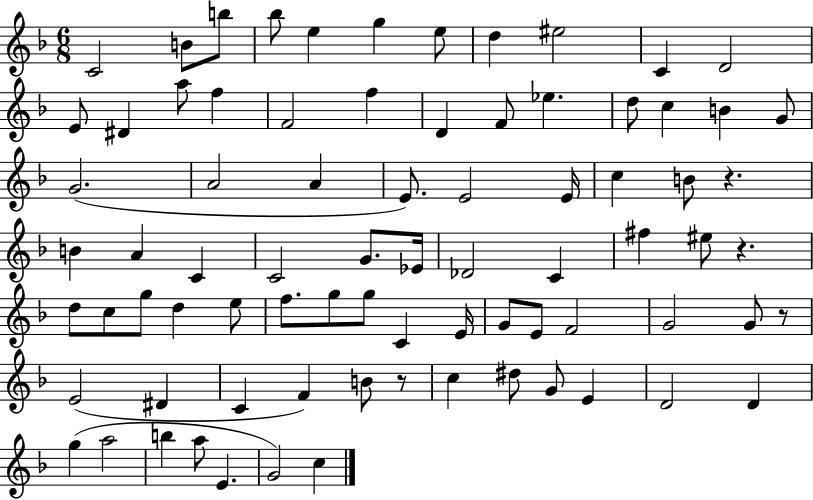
{
  \clef treble
  \numericTimeSignature
  \time 6/8
  \key f \major
  c'2 b'8 b''8 | bes''8 e''4 g''4 e''8 | d''4 eis''2 | c'4 d'2 | \break e'8 dis'4 a''8 f''4 | f'2 f''4 | d'4 f'8 ees''4. | d''8 c''4 b'4 g'8 | \break g'2.( | a'2 a'4 | e'8.) e'2 e'16 | c''4 b'8 r4. | \break b'4 a'4 c'4 | c'2 g'8. ees'16 | des'2 c'4 | fis''4 eis''8 r4. | \break d''8 c''8 g''8 d''4 e''8 | f''8. g''8 g''8 c'4 e'16 | g'8 e'8 f'2 | g'2 g'8 r8 | \break e'2( dis'4 | c'4 f'4) b'8 r8 | c''4 dis''8 g'8 e'4 | d'2 d'4 | \break g''4( a''2 | b''4 a''8 e'4. | g'2) c''4 | \bar "|."
}